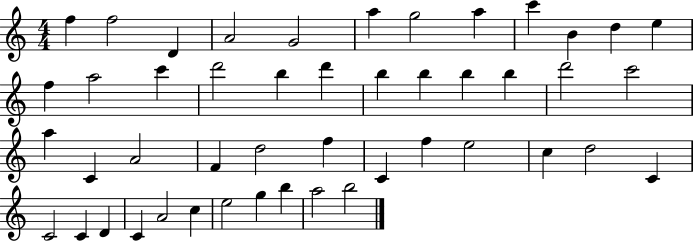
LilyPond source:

{
  \clef treble
  \numericTimeSignature
  \time 4/4
  \key c \major
  f''4 f''2 d'4 | a'2 g'2 | a''4 g''2 a''4 | c'''4 b'4 d''4 e''4 | \break f''4 a''2 c'''4 | d'''2 b''4 d'''4 | b''4 b''4 b''4 b''4 | d'''2 c'''2 | \break a''4 c'4 a'2 | f'4 d''2 f''4 | c'4 f''4 e''2 | c''4 d''2 c'4 | \break c'2 c'4 d'4 | c'4 a'2 c''4 | e''2 g''4 b''4 | a''2 b''2 | \break \bar "|."
}